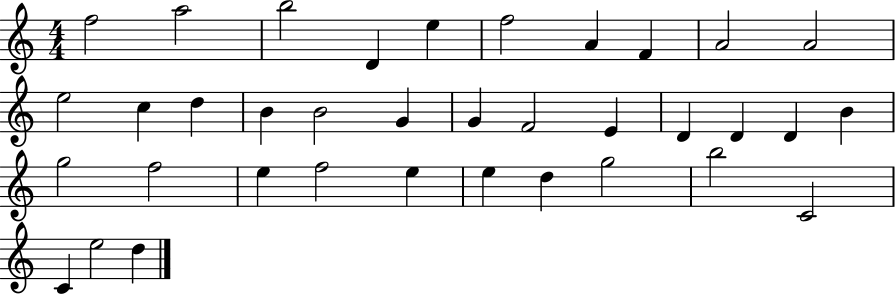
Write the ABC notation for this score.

X:1
T:
M:4/4
L:1/8
K:C
f4 a4 | b4 D2 e2 | f4 A2 F2 | A4 A4 |
e4 c2 d2 | B2 B4 G2 | G2 F4 E2 | D2 D2 D2 B2 |
g4 f4 | e2 f4 e2 | e2 d2 g4 | b4 C4 |
C2 e4 d2 |]